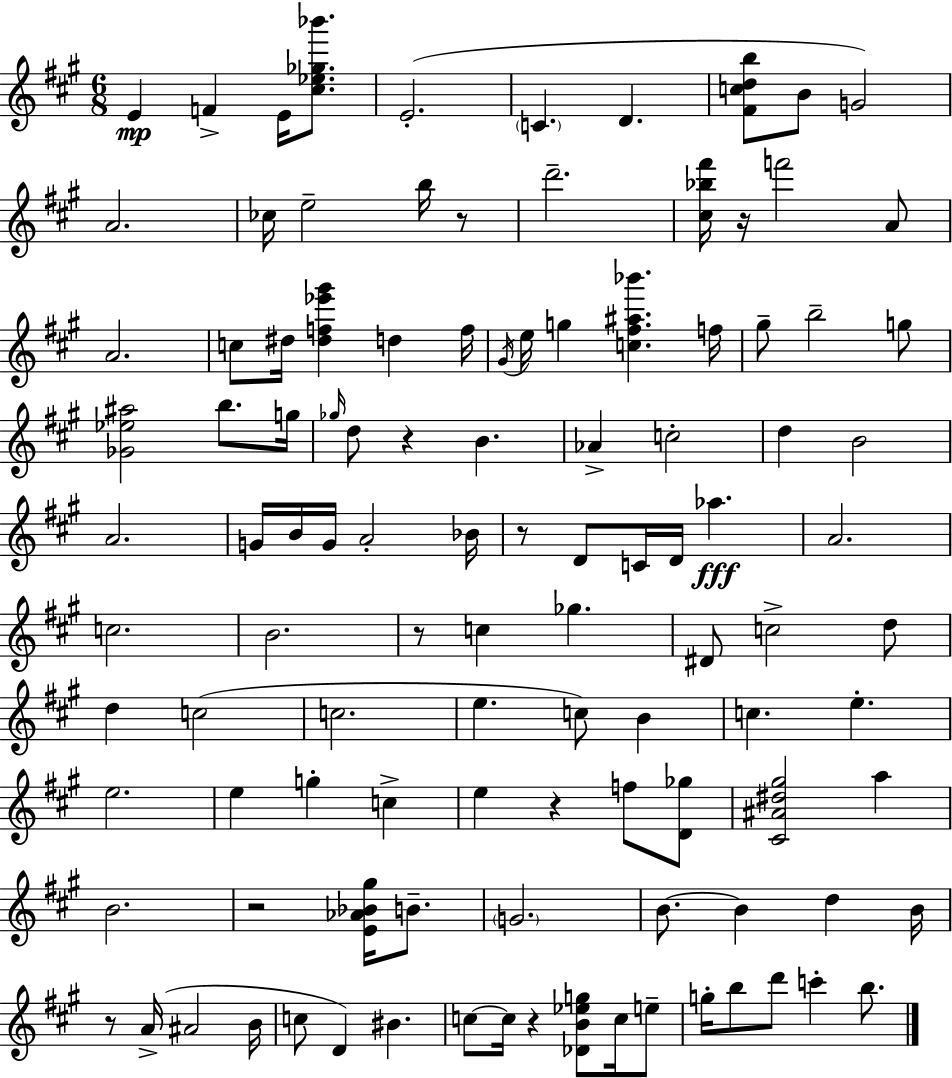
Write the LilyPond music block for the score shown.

{
  \clef treble
  \numericTimeSignature
  \time 6/8
  \key a \major
  e'4\mp f'4-> e'16 <cis'' ees'' ges'' bes'''>8. | e'2.-.( | \parenthesize c'4. d'4. | <fis' c'' d'' b''>8 b'8 g'2) | \break a'2. | ces''16 e''2-- b''16 r8 | d'''2.-- | <cis'' bes'' fis'''>16 r16 f'''2 a'8 | \break a'2. | c''8 dis''16 <dis'' f'' ees''' gis'''>4 d''4 f''16 | \acciaccatura { gis'16 } e''16 g''4 <c'' fis'' ais'' bes'''>4. f''16 | gis''8-- b''2-- g''8 | \break <ges' ees'' ais''>2 b''8. g''16 | \grace { ges''16 } d''8 r4 b'4. | aes'4-> c''2-. | d''4 b'2 | \break a'2. | g'16 b'16 g'16 a'2-. bes'16 | r8 d'8 c'16 d'16 aes''4.\fff | a'2. | \break c''2. | b'2. | r8 c''4 ges''4. | dis'8 c''2-> d''8 | \break d''4 c''2( | c''2. | e''4. c''8) b'4 | c''4. e''4.-. | \break e''2. | e''4 g''4-. c''4-> | e''4 r4 f''8 <d' ges''>8 | <cis' ais' dis'' gis''>2 a''4 | \break b'2. | r2 <e' aes' bes' gis''>16 b'8.-- | \parenthesize g'2. | b'8.~ b'4 d''4 b'16 | \break r8 a'16->( ais'2 b'16 | c''8 d'4) bis'4. | c''8~ c''16 r4 <des' b' ees'' g''>8 c''16 e''8-- | g''16-. b''8 d'''8 c'''4-. b''8. | \break \bar "|."
}